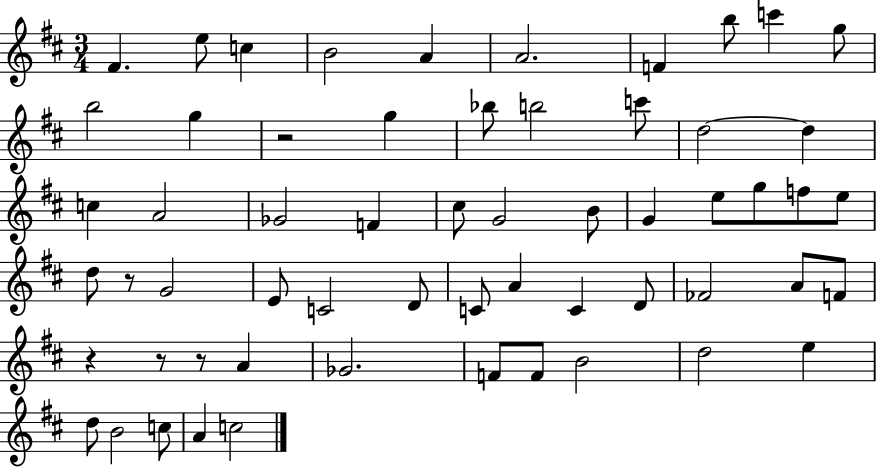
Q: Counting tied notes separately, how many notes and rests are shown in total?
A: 59